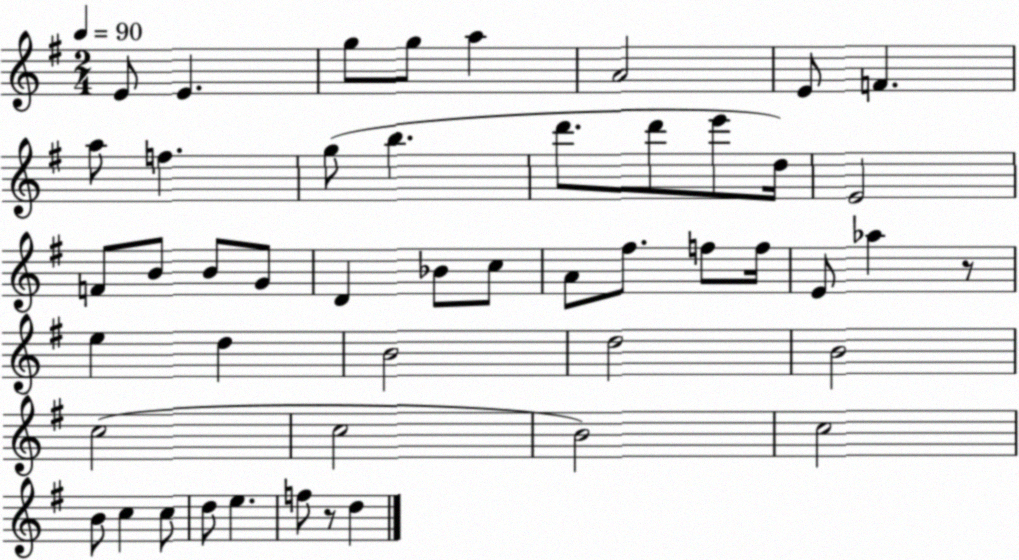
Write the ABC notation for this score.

X:1
T:
M:2/4
L:1/8
Q:1/4=90
K:G
E E3 | g g a2 | A4 | E =F3 |
a =f3 | (g b3 | d'3/2 d' e' d/2) | E4 |
=F B B G | D2 _B c | A f3/2 =f =f/2 | E _a2 z |
e2 d2 | B4 | d4 | B4 |
(c4 | c4 | B4) | c4 |
B c2 c | d e3 | =f z d2 |]